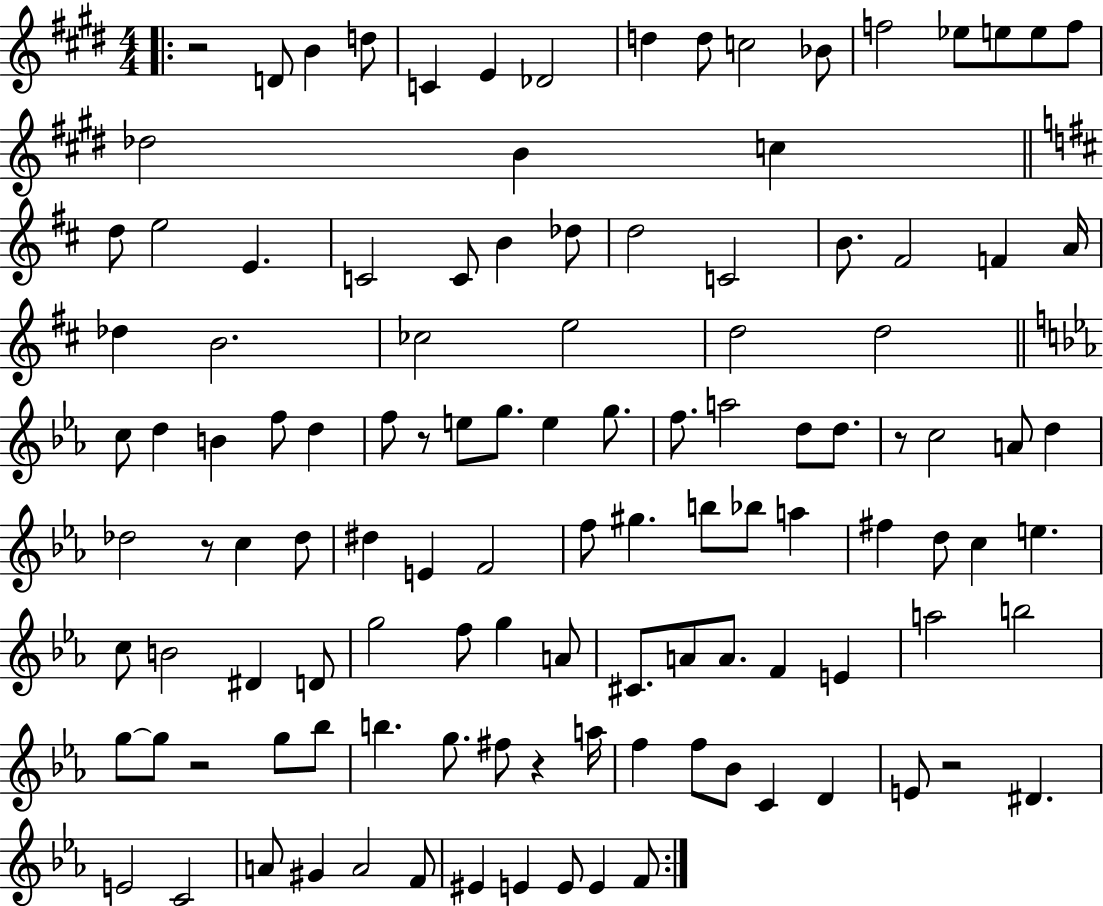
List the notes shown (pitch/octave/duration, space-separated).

R/h D4/e B4/q D5/e C4/q E4/q Db4/h D5/q D5/e C5/h Bb4/e F5/h Eb5/e E5/e E5/e F5/e Db5/h B4/q C5/q D5/e E5/h E4/q. C4/h C4/e B4/q Db5/e D5/h C4/h B4/e. F#4/h F4/q A4/s Db5/q B4/h. Cb5/h E5/h D5/h D5/h C5/e D5/q B4/q F5/e D5/q F5/e R/e E5/e G5/e. E5/q G5/e. F5/e. A5/h D5/e D5/e. R/e C5/h A4/e D5/q Db5/h R/e C5/q Db5/e D#5/q E4/q F4/h F5/e G#5/q. B5/e Bb5/e A5/q F#5/q D5/e C5/q E5/q. C5/e B4/h D#4/q D4/e G5/h F5/e G5/q A4/e C#4/e. A4/e A4/e. F4/q E4/q A5/h B5/h G5/e G5/e R/h G5/e Bb5/e B5/q. G5/e. F#5/e R/q A5/s F5/q F5/e Bb4/e C4/q D4/q E4/e R/h D#4/q. E4/h C4/h A4/e G#4/q A4/h F4/e E#4/q E4/q E4/e E4/q F4/e